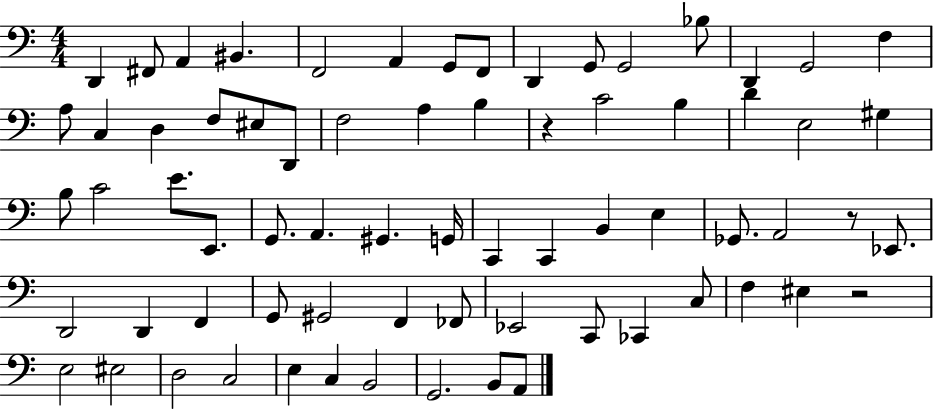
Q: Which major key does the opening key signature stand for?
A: C major